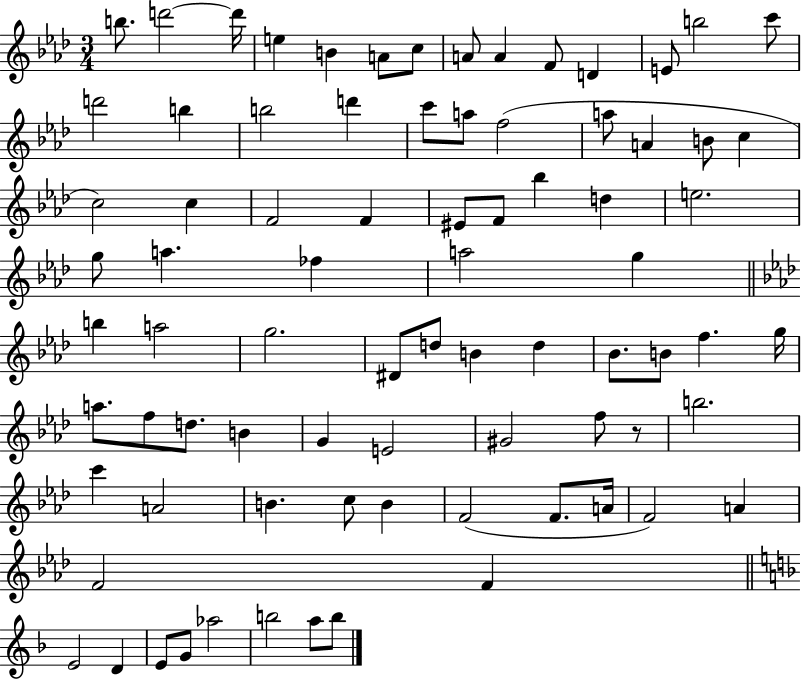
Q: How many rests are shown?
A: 1